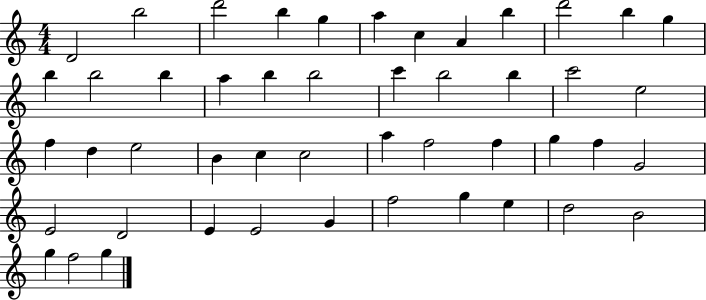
X:1
T:
M:4/4
L:1/8
K:C
D4 b4 | d'4 b2 g2 | a2 c2 A2 b2 | d'4 b2 g2 |
b2 b4 b2 | a2 b2 b4 | c'2 b4 b2 | c'4 e4 |
f2 d2 e4 | B2 c2 c4 | a2 f4 f2 | g2 f2 G4 |
E4 D4 | E2 E4 G2 | f4 g2 e2 | d4 B4 |
g2 f4 g2 |]